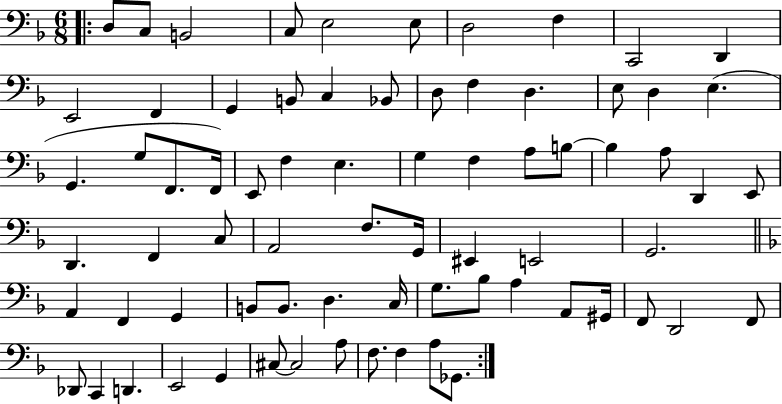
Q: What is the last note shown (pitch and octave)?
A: Gb2